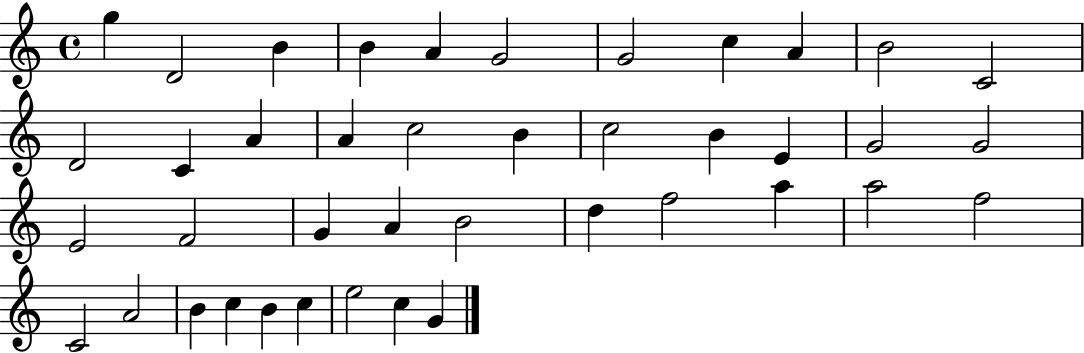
G5/q D4/h B4/q B4/q A4/q G4/h G4/h C5/q A4/q B4/h C4/h D4/h C4/q A4/q A4/q C5/h B4/q C5/h B4/q E4/q G4/h G4/h E4/h F4/h G4/q A4/q B4/h D5/q F5/h A5/q A5/h F5/h C4/h A4/h B4/q C5/q B4/q C5/q E5/h C5/q G4/q